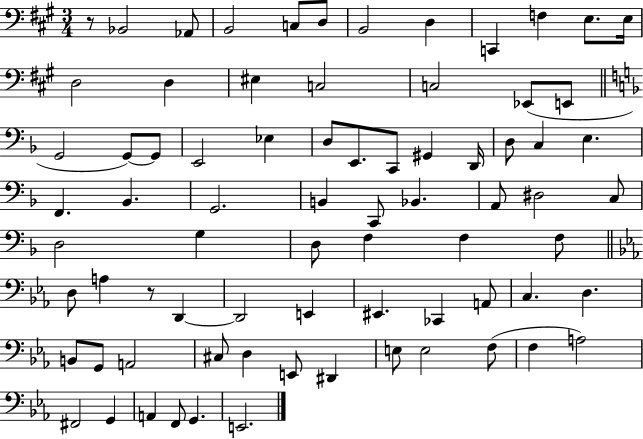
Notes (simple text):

R/e Bb2/h Ab2/e B2/h C3/e D3/e B2/h D3/q C2/q F3/q E3/e. E3/s D3/h D3/q E#3/q C3/h C3/h Eb2/e E2/e G2/h G2/e G2/e E2/h Eb3/q D3/e E2/e. C2/e G#2/q D2/s D3/e C3/q E3/q. F2/q. Bb2/q. G2/h. B2/q C2/e Bb2/q. A2/e D#3/h C3/e D3/h G3/q D3/e F3/q F3/q F3/e D3/e A3/q R/e D2/q D2/h E2/q E#2/q. Cb2/q A2/e C3/q. D3/q. B2/e G2/e A2/h C#3/e D3/q E2/e D#2/q E3/e E3/h F3/e F3/q A3/h F#2/h G2/q A2/q F2/e G2/q. E2/h.